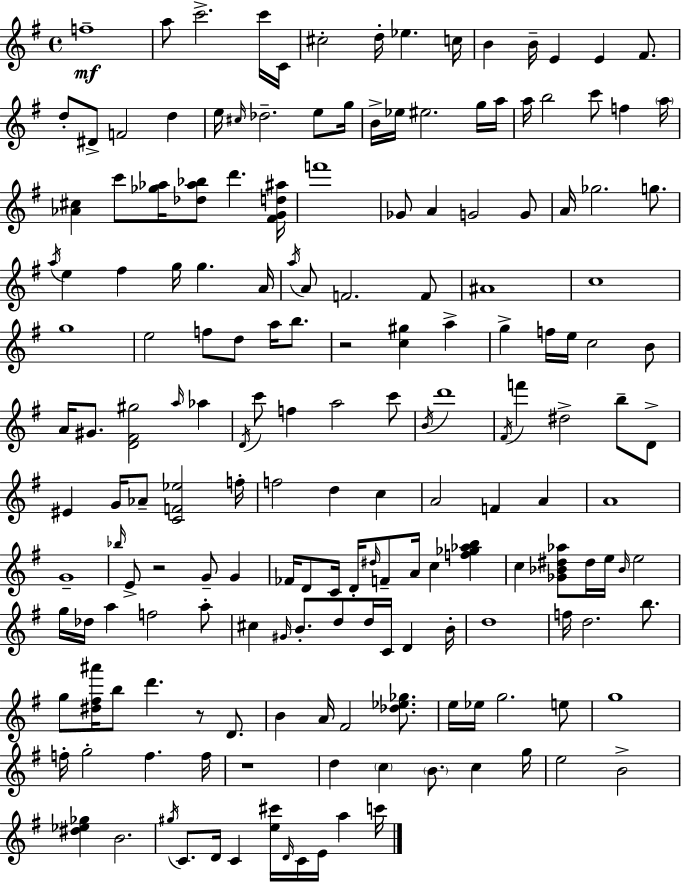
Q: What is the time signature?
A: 4/4